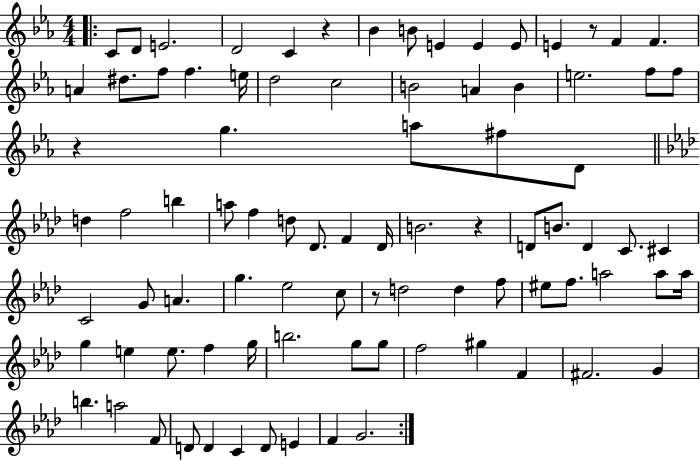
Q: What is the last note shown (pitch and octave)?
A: G4